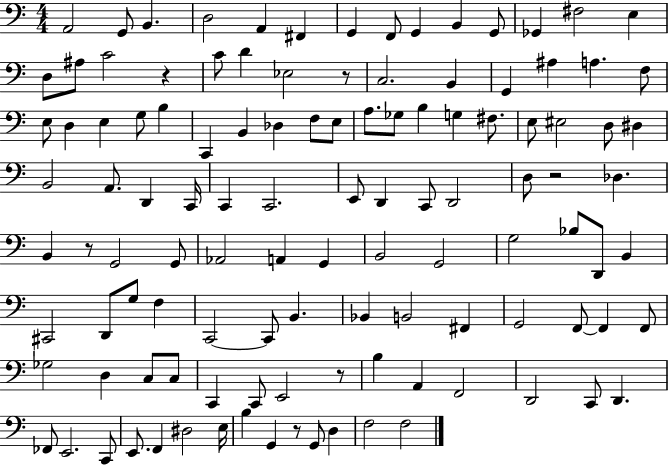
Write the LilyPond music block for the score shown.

{
  \clef bass
  \numericTimeSignature
  \time 4/4
  \key c \major
  a,2 g,8 b,4. | d2 a,4 fis,4 | g,4 f,8 g,4 b,4 g,8 | ges,4 fis2 e4 | \break d8 ais8 c'2 r4 | c'8 d'4 ees2 r8 | c2. b,4 | g,4 ais4 a4. f8 | \break e8 d4 e4 g8 b4 | c,4 b,4 des4 f8 e8 | a8. ges8 b4 g4 fis8. | e8 eis2 d8 dis4 | \break b,2 a,8. d,4 c,16 | c,4 c,2. | e,8 d,4 c,8 d,2 | d8 r2 des4. | \break b,4 r8 g,2 g,8 | aes,2 a,4 g,4 | b,2 g,2 | g2 bes8 d,8 b,4 | \break cis,2 d,8 g8 f4 | c,2~ c,8 b,4. | bes,4 b,2 fis,4 | g,2 f,8~ f,4 f,8 | \break ges2 d4 c8 c8 | c,4 c,8 e,2 r8 | b4 a,4 f,2 | d,2 c,8 d,4. | \break fes,8 e,2. c,8 | e,8. f,4 dis2 e16 | b4 g,4 r8 g,8 d4 | f2 f2 | \break \bar "|."
}